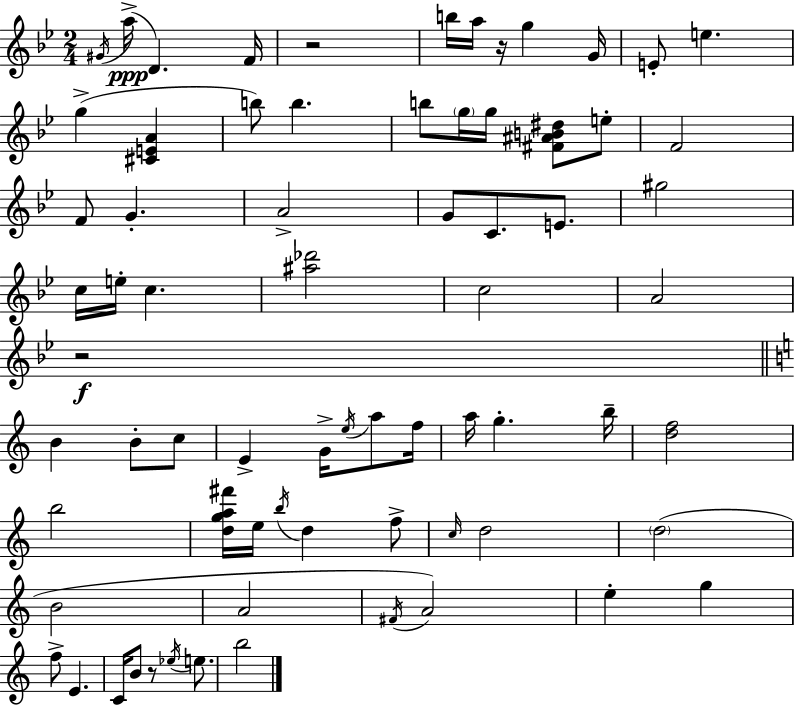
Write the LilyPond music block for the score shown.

{
  \clef treble
  \numericTimeSignature
  \time 2/4
  \key g \minor
  \acciaccatura { gis'16 }(\ppp a''16-> d'4.) f'16 | r2 | b''16 a''16 r16 g''4 g'16 | e'8-. e''4. | \break g''4->( <cis' e' a'>4 | b''8) b''4. | b''8 \parenthesize g''16 g''16 <fis' ais' b' dis''>8 e''8-. | f'2 | \break f'8 g'4.-. | a'2-> | g'8 c'8. e'8. | gis''2 | \break c''16 e''16-. c''4. | <ais'' des'''>2 | c''2 | a'2 | \break r2\f | \bar "||" \break \key a \minor b'4 b'8-. c''8 | e'4-> g'16-> \acciaccatura { e''16 } a''8 f''16 | a''16 g''4.-. b''16-- | <d'' f''>2 | \break b''2 | <d'' g'' a'' fis'''>16 e''16 \acciaccatura { b''16 } d''4 f''8-> | \grace { c''16 } d''2 | \parenthesize d''2( | \break b'2 | a'2 | \acciaccatura { fis'16 }) a'2 | e''4-. g''4 | \break f''8-> e'4. | c'16 b'8 r8 \acciaccatura { ees''16 } e''8. | b''2 | \bar "|."
}